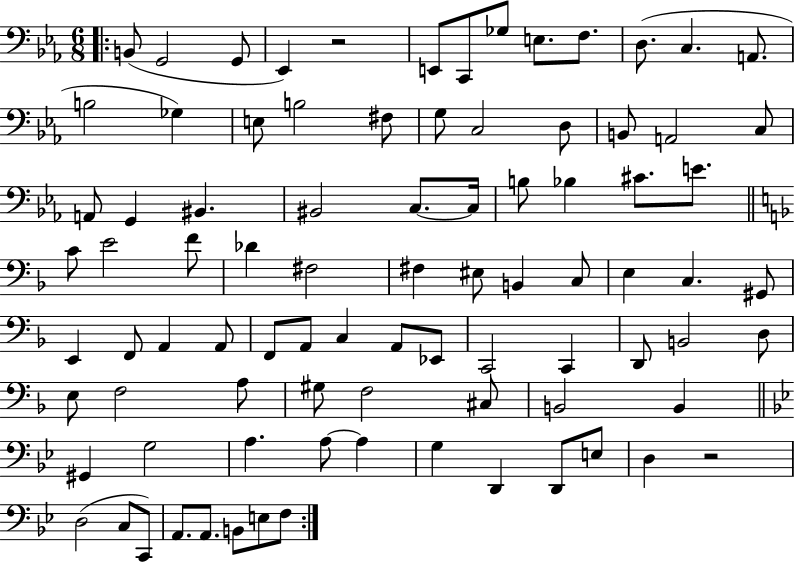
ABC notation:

X:1
T:
M:6/8
L:1/8
K:Eb clef=bass
|: (=B,, G,,4 G,, | E,,2) z4 | =E,, C,, _G, =E,3/2 F,3/2 | (D,3/2 C,3 =A,,3/2 |
=B,4 _G,2) | =E, =B,4 ^F, | G, C,4 D, | =B,, =A,,4 C, |
=A,, G,,2 ^B,,3 | ^B,,4 C,3/2- C,/2 | =B, _B,2 ^C3/2 =E3/2 ||
K:F clef=bass
C E4 F | _D2 ^F,4 | ^F,2 ^E, =B,,2 C, | E,2 C,3 ^G,, |
E,,2 F,, A,,2 A,, | F,, A,, C,2 A,, _E,, | C,,4 C,,2 | D,, =B,,4 D, |
E, F,4 A, | ^G, F,4 ^C, | =B,,4 =B,,2 ||
K:Gm clef=bass
^G,,2 =G,4 | A,3 A,- A,2 | G,2 D,,2 D,, =E, | D,2 z4 |
(D,4 C, C,,) | A,,3/2 A,,3/2 =B,, =E, F, :|